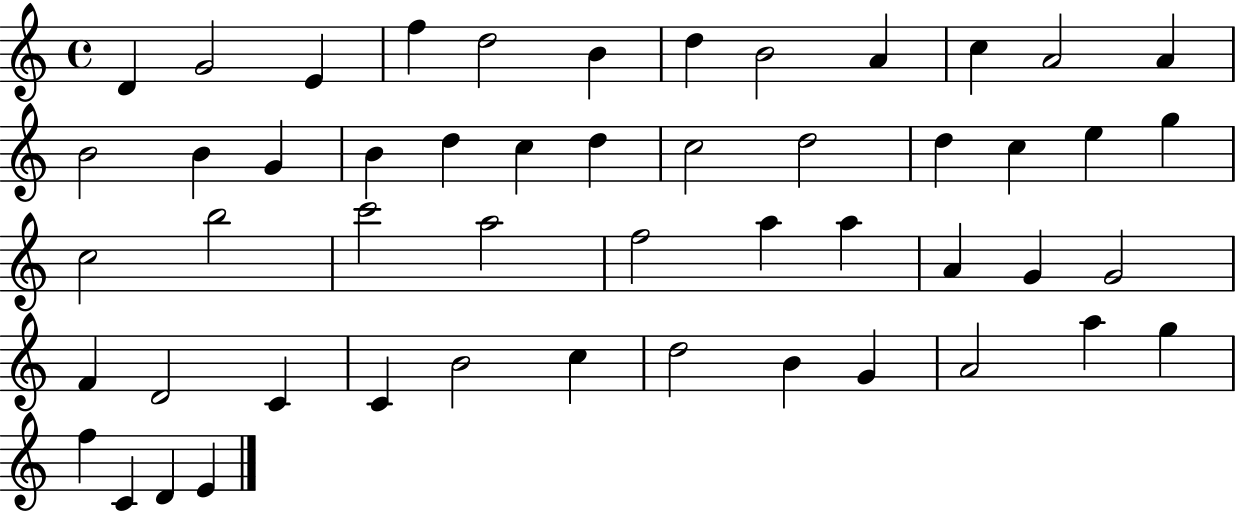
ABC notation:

X:1
T:
M:C
L:1/8
K:C
D2 G4 E2 | f2 d4 B2 | d2 B4 A2 | c2 A4 A2 |
B4 B2 G2 | B2 d2 c2 d2 | c4 d4 | d2 c2 e2 g2 |
c4 b4 | c'4 a4 | f4 a2 a2 | A2 G2 G4 |
F2 D4 C2 | C2 B4 c2 | d4 B2 G2 | A4 a2 g2 |
f2 C2 D2 E2 |]